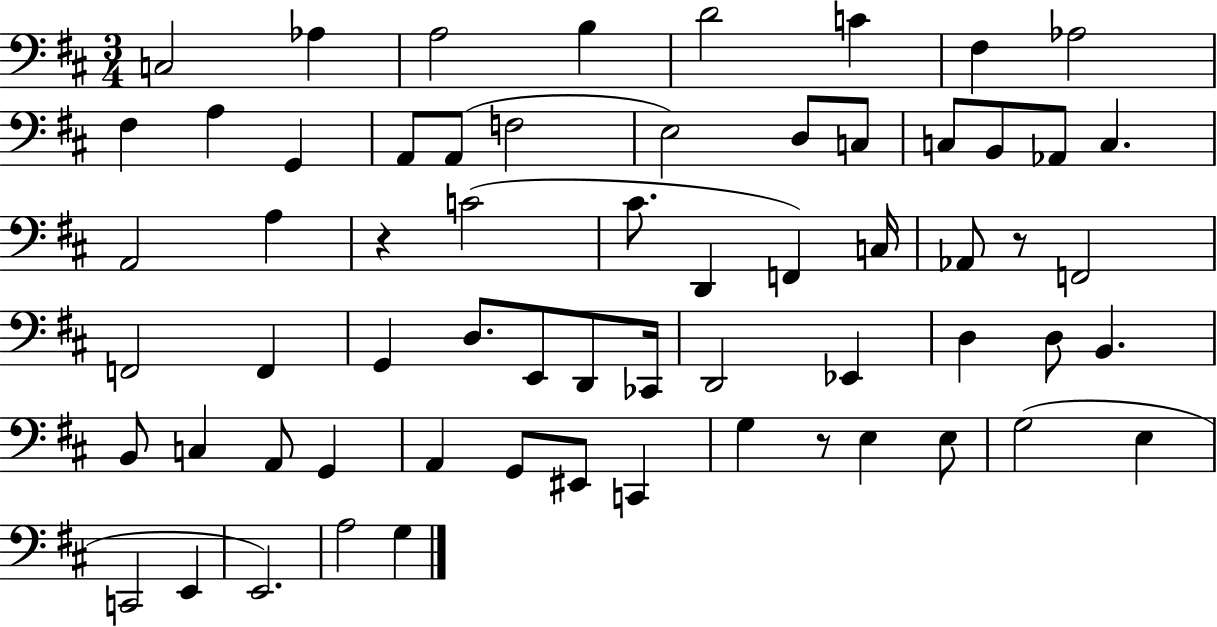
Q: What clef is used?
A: bass